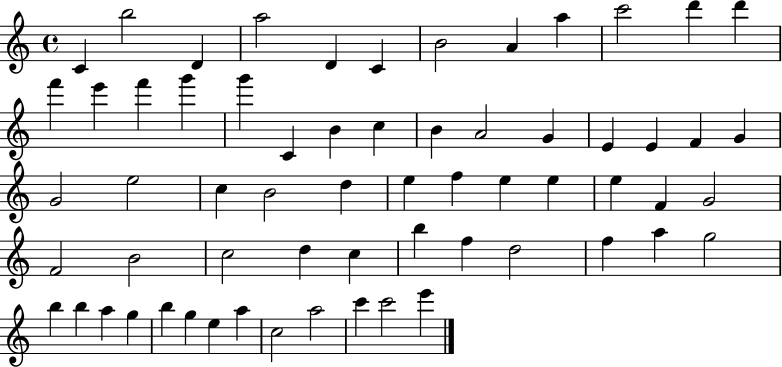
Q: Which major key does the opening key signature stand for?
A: C major